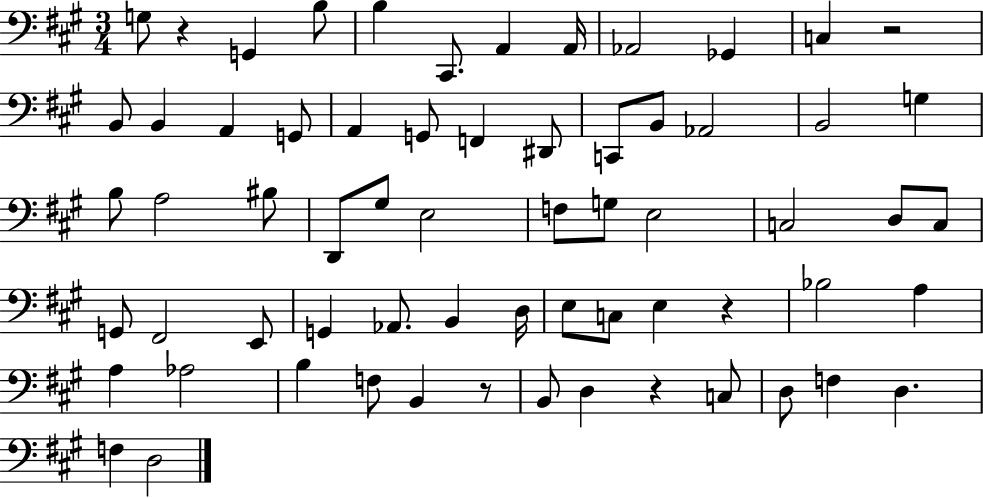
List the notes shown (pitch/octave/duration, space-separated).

G3/e R/q G2/q B3/e B3/q C#2/e. A2/q A2/s Ab2/h Gb2/q C3/q R/h B2/e B2/q A2/q G2/e A2/q G2/e F2/q D#2/e C2/e B2/e Ab2/h B2/h G3/q B3/e A3/h B#3/e D2/e G#3/e E3/h F3/e G3/e E3/h C3/h D3/e C3/e G2/e F#2/h E2/e G2/q Ab2/e. B2/q D3/s E3/e C3/e E3/q R/q Bb3/h A3/q A3/q Ab3/h B3/q F3/e B2/q R/e B2/e D3/q R/q C3/e D3/e F3/q D3/q. F3/q D3/h